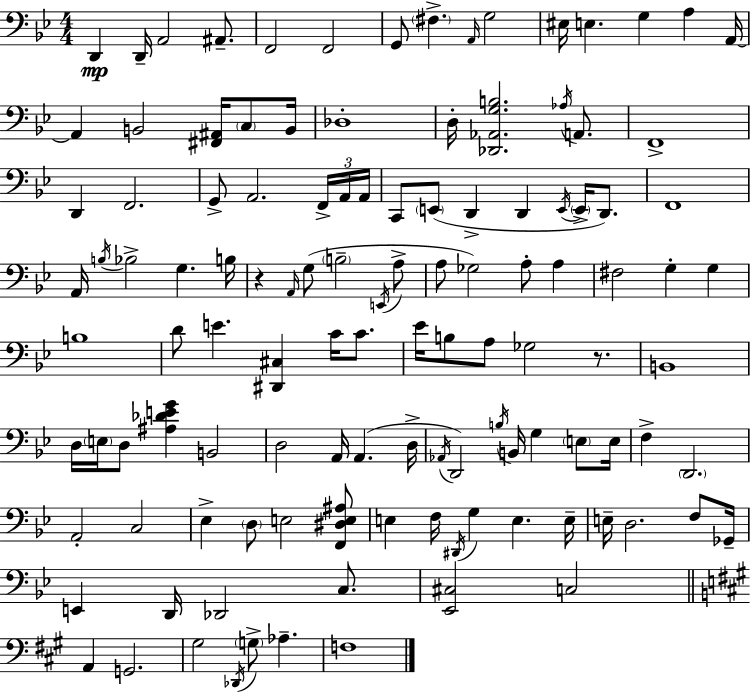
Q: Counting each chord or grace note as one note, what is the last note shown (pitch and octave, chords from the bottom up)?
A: F3